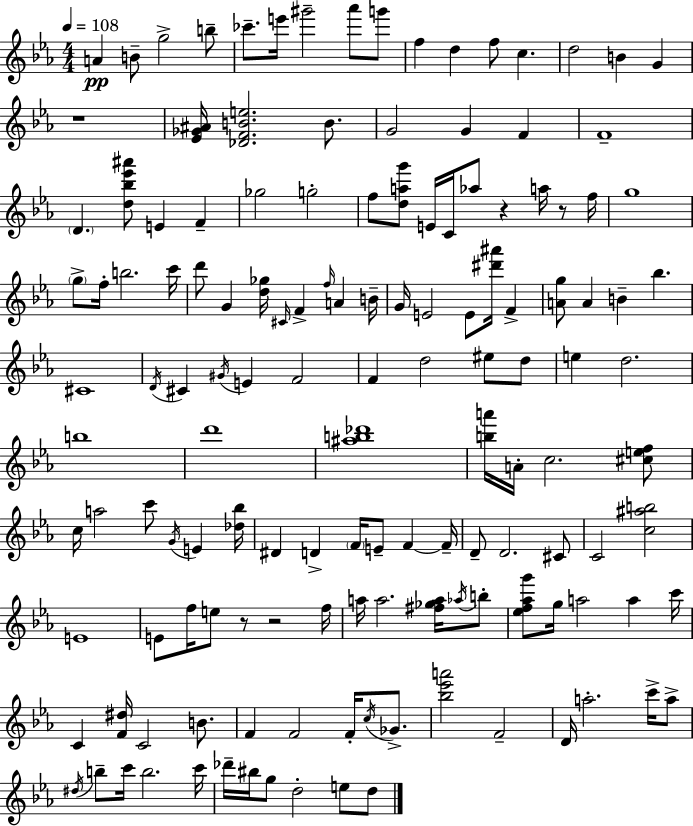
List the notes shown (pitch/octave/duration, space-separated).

A4/q B4/e G5/h B5/e Cb6/e. E6/s G#6/h Ab6/e G6/e F5/q D5/q F5/e C5/q. D5/h B4/q G4/q R/w [Eb4,Gb4,A#4]/s [Db4,F4,B4,E5]/h. B4/e. G4/h G4/q F4/q F4/w D4/q. [D5,Bb5,Eb6,A#6]/e E4/q F4/q Gb5/h G5/h F5/e [D5,A5,G6]/e E4/s C4/s Ab5/e R/q A5/s R/e F5/s G5/w G5/e F5/s B5/h. C6/s D6/e G4/q [D5,Gb5]/s {C#4/s} F4/q {F5/s} A4/q B4/s G4/s E4/h E4/e [D#6,A#6]/s F4/q [A4,G5]/e A4/q B4/q Bb5/q. C#4/w {D4/s} C#4/q {G#4/s} E4/q F4/h F4/q D5/h E#5/e D5/e E5/q D5/h. B5/w D6/w [A#5,B5,Db6]/w [B5,A6]/s A4/s C5/h. [C#5,E5,F5]/e C5/s A5/h C6/e {G4/s} E4/q [Db5,Bb5]/s D#4/q D4/q F4/s E4/e F4/q F4/s D4/e D4/h. C#4/e C4/h [C5,A#5,B5]/h E4/w E4/e F5/s E5/e R/e R/h F5/s A5/s A5/h. [F#5,Gb5,A5]/s {Ab5/s} B5/e [Eb5,F5,Ab5,G6]/e G5/s A5/h A5/q C6/s C4/q [F4,D#5]/s C4/h B4/e. F4/q F4/h F4/s {C5/s} Gb4/e. [Bb5,Eb6,A6]/h F4/h D4/s A5/h. C6/s A5/e {D#5/s} B5/e C6/s B5/h. C6/s Db6/s B#5/s G5/e D5/h E5/e D5/e